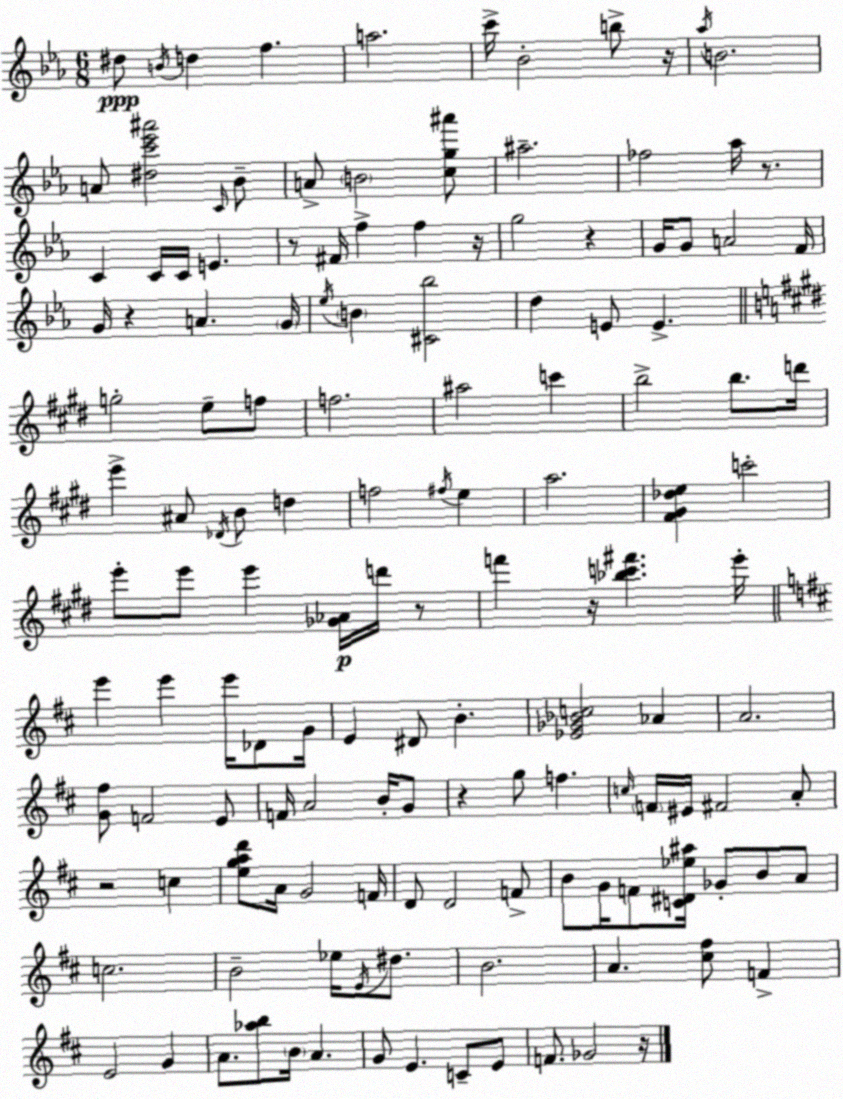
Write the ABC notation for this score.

X:1
T:
M:6/8
L:1/8
K:Eb
!ppp!^d {/=B/2} =d2 f3 | =a6 | !accent!c'/2 .B4 !accent!=b z/2 | {/a/2} =B6 |
=A [^dc'e'^a']4 {C/2} !tenuto!B | !accent!=A =B4 [cg^a'] | !tenuto!^a6 | _f4 a/2 z3/2 |
C2 C/2 C/2 =E3 | z ^F/2 !accent!=f2 =f2 z/2 | g4 z2 | G/2 G =A4 F/2 |
G/2 z2 =A3 G/2 | {/e/2} =B2 [^C_b]4 | d2 =E !accent!=E3 ||
K:E
.=g4 !tenuto!e =f | =f6 | ^a4 =c'2 | !accent!b4 b3/2 =d'/2 |
!accent!e'2 ^A {/_D/2} B =d2 | =f4 {/^f/2} e2 | a6 | [FG_de]2 .=c'4 |
.e' e' e'2 !p![_G_A]/2 =d'/2 z | =f'2 z/2 [_b=c'^f']3 .e'/2 ||
K:Bm
e'2 e'2 e'/2 _D G/2 | E2 ^D .B3 | [_E_G_B=c]4 _A2 | A6 |
[Gf] =F4 E | =F/2 A4 .B/2 G | z2 g =f3 | {=c/2} =F/2 ^E/2 ^F4 .A |
z4 =c2 | [egad'] A/2 G4 =F/2 | D D4 !accent!=F | B G/2 =F [=C^D_e^a]/2 ._G B =A |
=c6 | !tenuto!B4 _e/2 {/=E/2} ^d3/2 | B6 | A3 [cf] !accent!=F2 |
E4 G2 | A3/2 [_ab] B/2 =A3 | G E3 !tenuto!=C E | =F3/2 _G4 z/2 |]